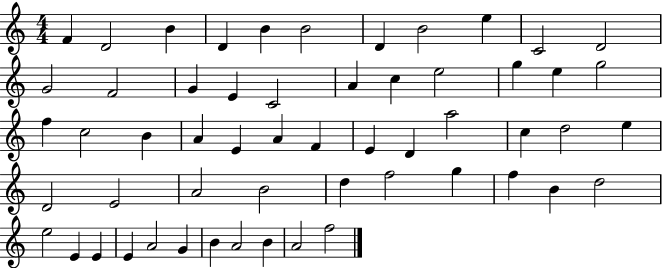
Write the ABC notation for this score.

X:1
T:
M:4/4
L:1/8
K:C
F2 D4 B2 | D2 B2 B4 | D2 B4 e2 | C4 D4 |
G4 F4 | G2 E2 C4 | A2 c2 e4 | g2 e2 g4 |
f2 c4 B2 | A2 E2 A2 F2 | E2 D2 a4 | c2 d4 e2 |
D4 E4 | A4 B4 | d2 f4 g2 | f2 B2 d4 |
e4 E2 E2 | E2 A4 G2 | B2 A4 B2 | A4 f4 |]